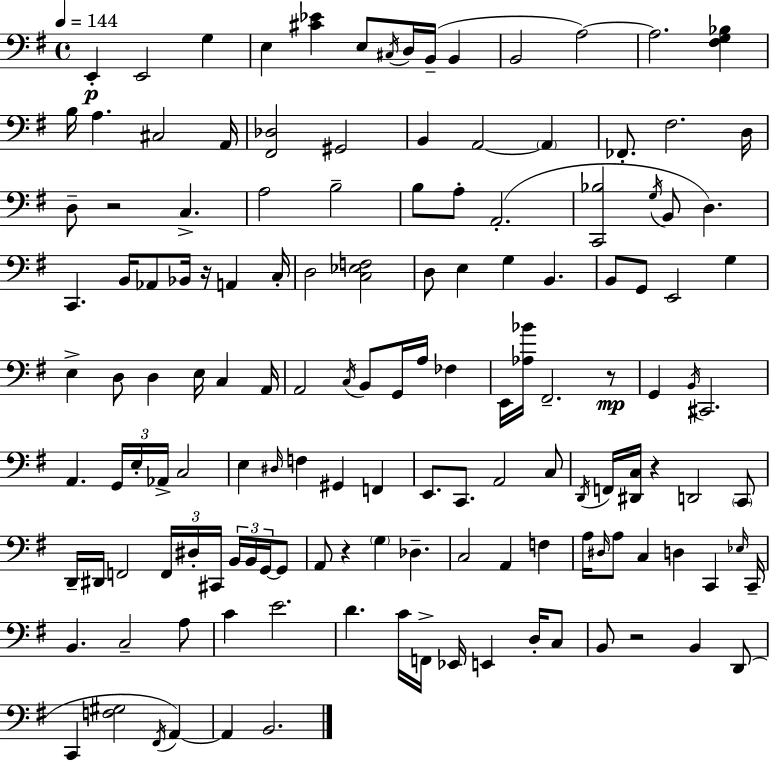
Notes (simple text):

E2/q E2/h G3/q E3/q [C#4,Eb4]/q E3/e {C#3/s} D3/s B2/s B2/q B2/h A3/h A3/h. [F#3,G3,Bb3]/q B3/s A3/q. C#3/h A2/s [F#2,Db3]/h G#2/h B2/q A2/h A2/q Fb2/e. F#3/h. D3/s D3/e R/h C3/q. A3/h B3/h B3/e A3/e A2/h. [C2,Bb3]/h {G3/s} B2/e D3/q. C2/q. B2/s Ab2/e Bb2/s R/s A2/q C3/s D3/h [C3,Eb3,F3]/h D3/e E3/q G3/q B2/q. B2/e G2/e E2/h G3/q E3/q D3/e D3/q E3/s C3/q A2/s A2/h {C3/s} B2/e G2/s A3/s Fb3/q E2/s [Ab3,Bb4]/s F#2/h. R/e G2/q {B2/s} C#2/h. A2/q. 3(G2/s E3/s Ab2/s) C3/h E3/q {D#3/s} F3/q G#2/q F2/q E2/e. C2/e. A2/h C3/e {D2/s} F2/s [D#2,C3]/s R/q D2/h C2/e D2/s D#2/s F2/h 3(F2/s D#3/s C#2/s) 3(B2/s B2/s G2/s) G2/e A2/e R/q G3/q Db3/q. C3/h A2/q F3/q A3/s {D#3/s} A3/e C3/q D3/q C2/q {Eb3/s} C2/s B2/q. C3/h A3/e C4/q E4/h. D4/q. C4/s F2/s Eb2/s E2/q D3/s C3/e B2/e R/h B2/q D2/e C2/q [F3,G#3]/h {F#2/s} A2/q A2/q B2/h.